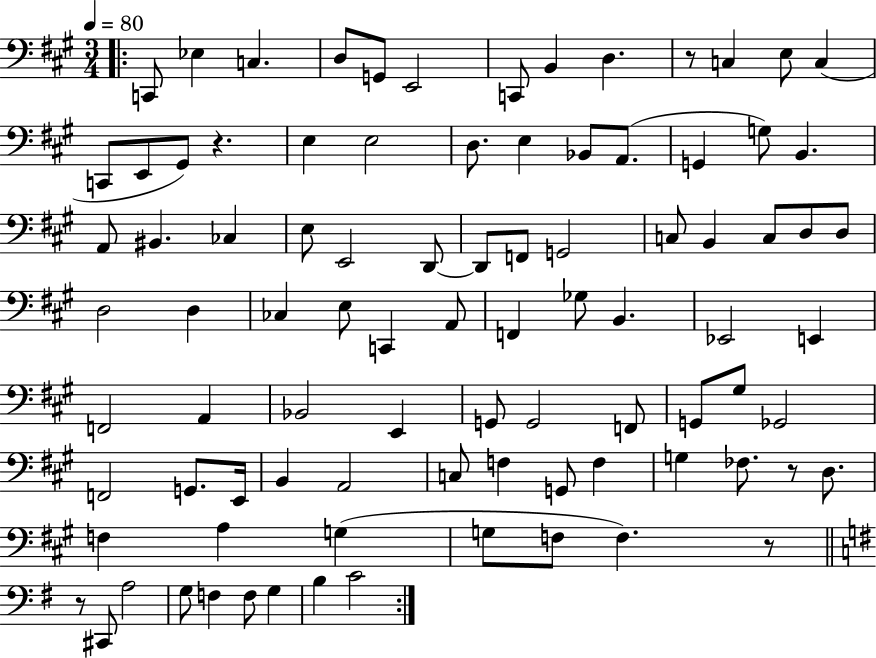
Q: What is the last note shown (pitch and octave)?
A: C4